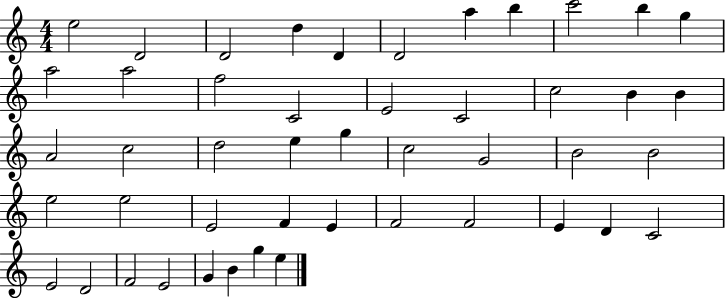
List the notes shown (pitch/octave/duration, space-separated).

E5/h D4/h D4/h D5/q D4/q D4/h A5/q B5/q C6/h B5/q G5/q A5/h A5/h F5/h C4/h E4/h C4/h C5/h B4/q B4/q A4/h C5/h D5/h E5/q G5/q C5/h G4/h B4/h B4/h E5/h E5/h E4/h F4/q E4/q F4/h F4/h E4/q D4/q C4/h E4/h D4/h F4/h E4/h G4/q B4/q G5/q E5/q